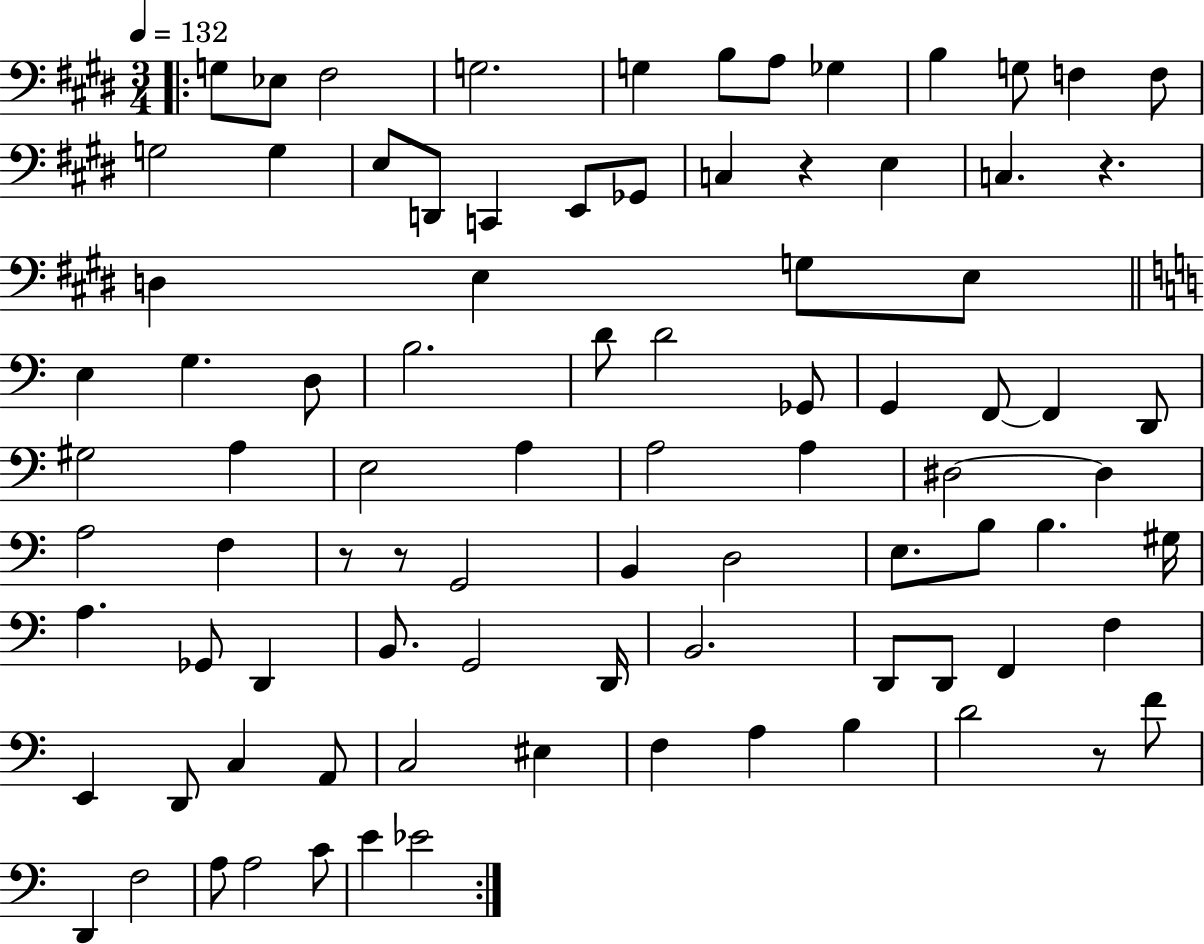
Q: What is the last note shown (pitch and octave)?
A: Eb4